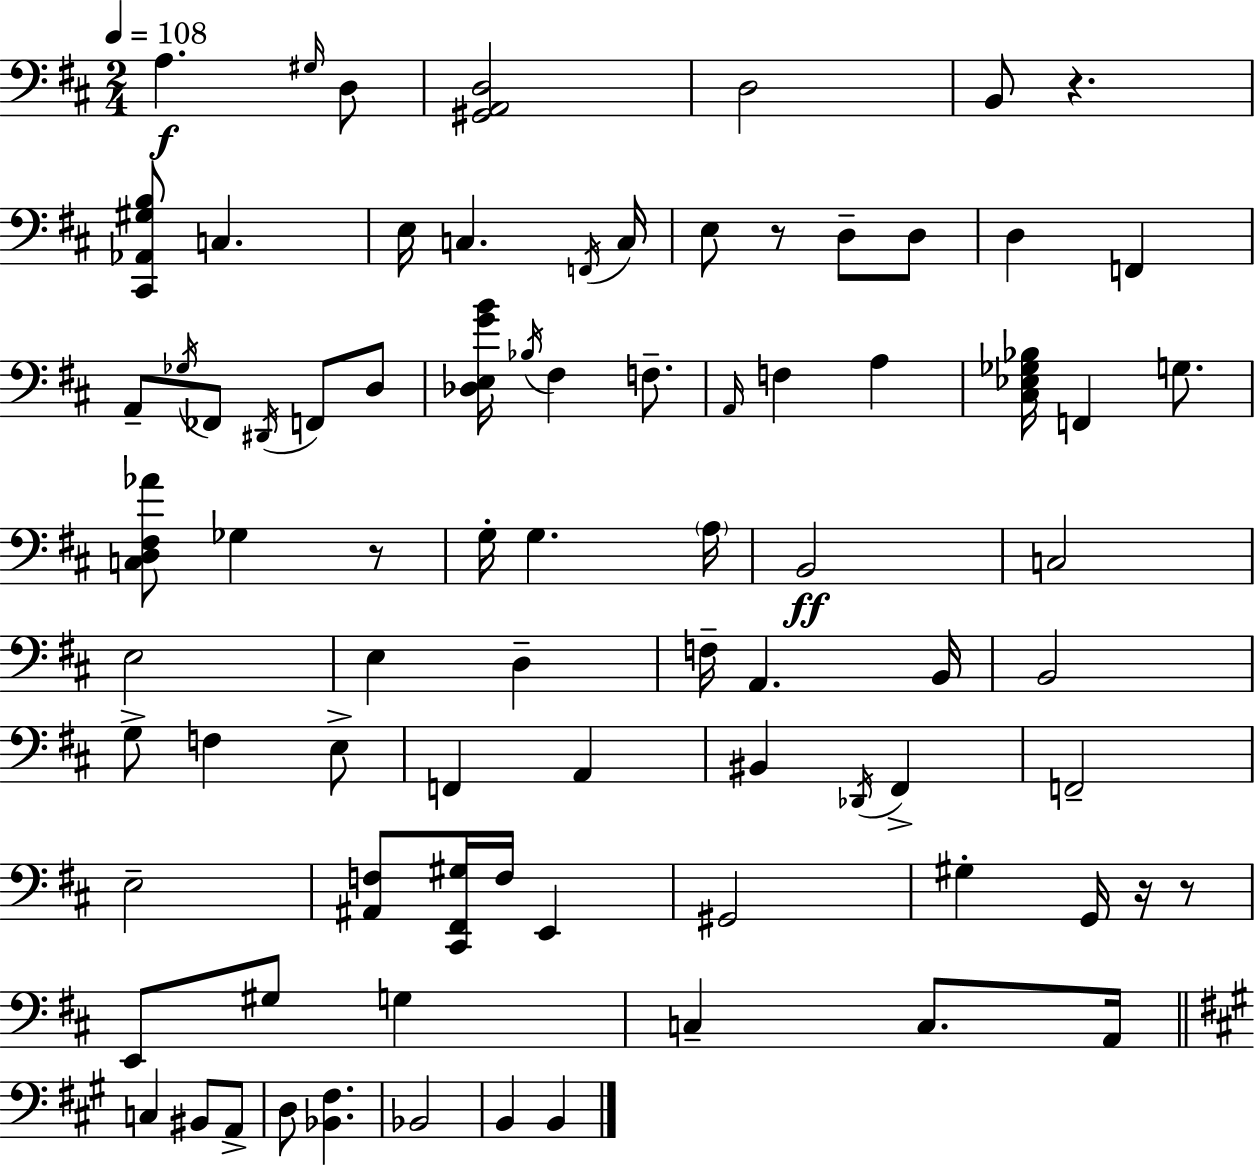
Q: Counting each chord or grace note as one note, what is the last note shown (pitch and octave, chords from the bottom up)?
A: B2